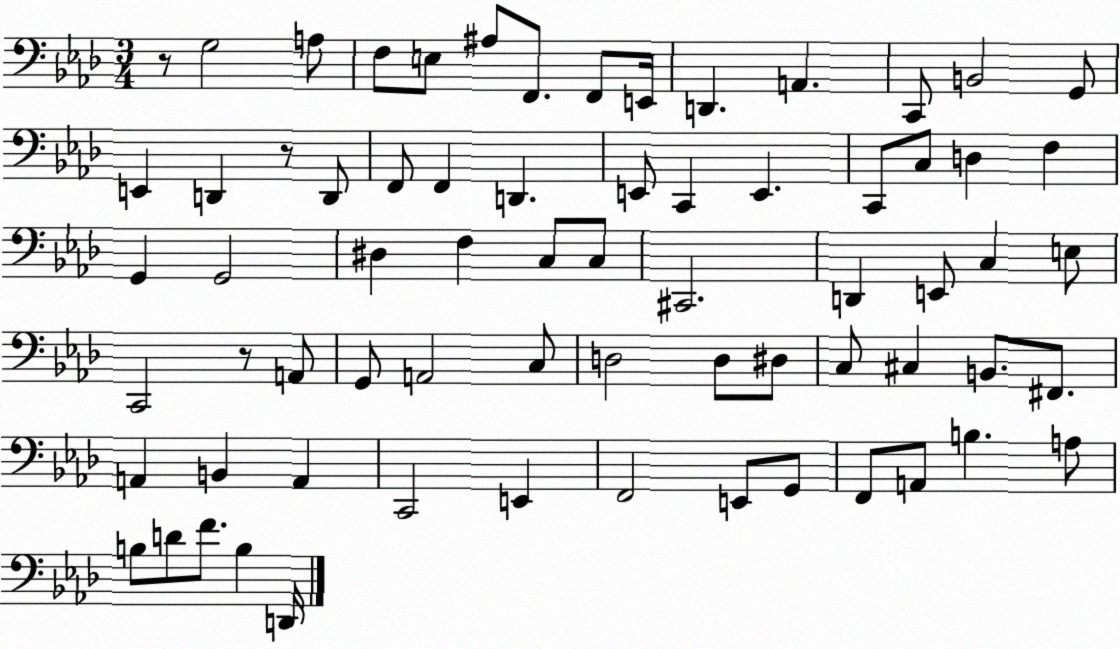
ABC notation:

X:1
T:
M:3/4
L:1/8
K:Ab clef=bass
z G,4 =A, | F, =E, ^A, F,,3/2 F,, =E,,/2 | =D,,3 =A,,3 | C,, =B,,4 G,, |
=E,,2 =D,,2 z =D,, | F,, F,,2 =D,,3 | =E,, C,,2 =E,,3 | C,, C, =D,2 F,2 |
G,,2 G,,4 | ^D,2 F,2 C, C, | ^C,,6 | =D,,2 =E,, C,2 =E, |
C,,4 z =A,, | G,, =A,,4 C, | =D,4 =D, ^D, | C, ^C,2 =B,,3/2 ^F,,3/2 |
=A,,2 =B,,2 =A,,2 | C,,4 =E,,2 | F,,4 =E,, G,, | F,, =A,, =B,3 =A, |
=B, =D F3/2 =B,2 =D,,/2 |]